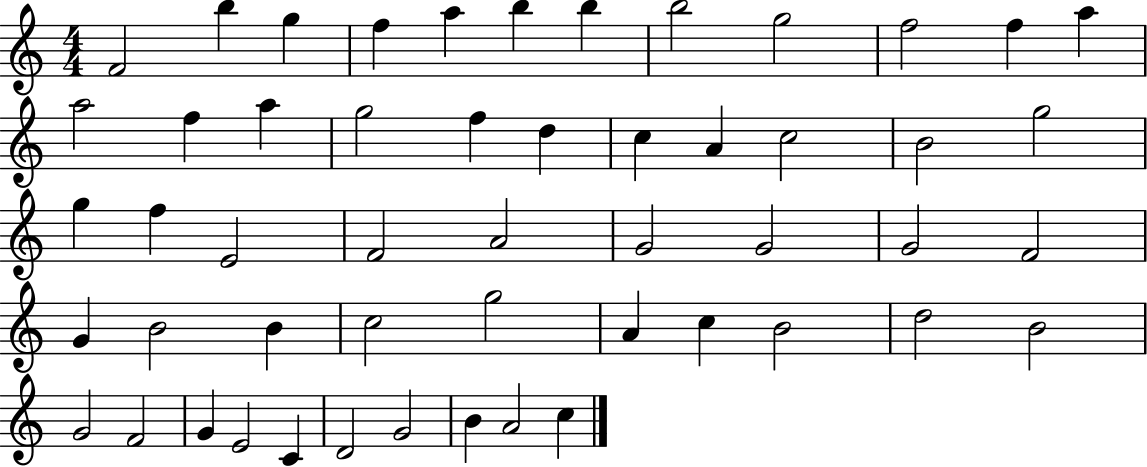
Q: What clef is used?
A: treble